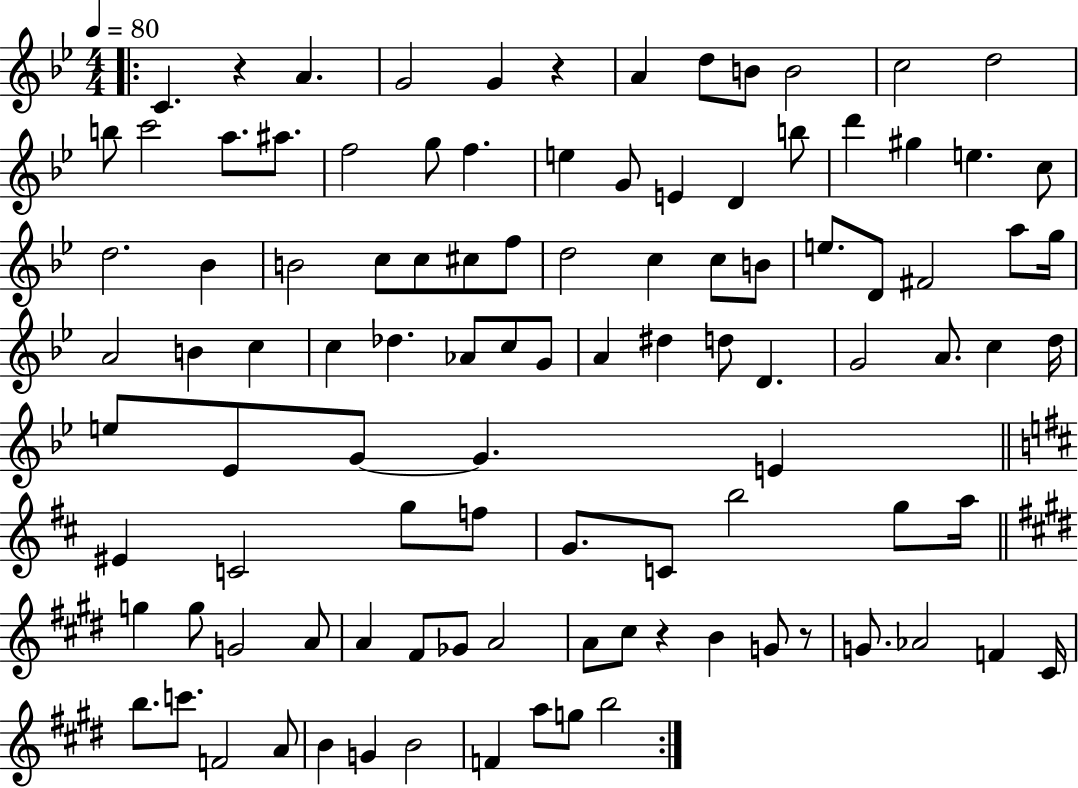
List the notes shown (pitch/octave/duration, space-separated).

C4/q. R/q A4/q. G4/h G4/q R/q A4/q D5/e B4/e B4/h C5/h D5/h B5/e C6/h A5/e. A#5/e. F5/h G5/e F5/q. E5/q G4/e E4/q D4/q B5/e D6/q G#5/q E5/q. C5/e D5/h. Bb4/q B4/h C5/e C5/e C#5/e F5/e D5/h C5/q C5/e B4/e E5/e. D4/e F#4/h A5/e G5/s A4/h B4/q C5/q C5/q Db5/q. Ab4/e C5/e G4/e A4/q D#5/q D5/e D4/q. G4/h A4/e. C5/q D5/s E5/e Eb4/e G4/e G4/q. E4/q E#4/q C4/h G5/e F5/e G4/e. C4/e B5/h G5/e A5/s G5/q G5/e G4/h A4/e A4/q F#4/e Gb4/e A4/h A4/e C#5/e R/q B4/q G4/e R/e G4/e. Ab4/h F4/q C#4/s B5/e. C6/e. F4/h A4/e B4/q G4/q B4/h F4/q A5/e G5/e B5/h